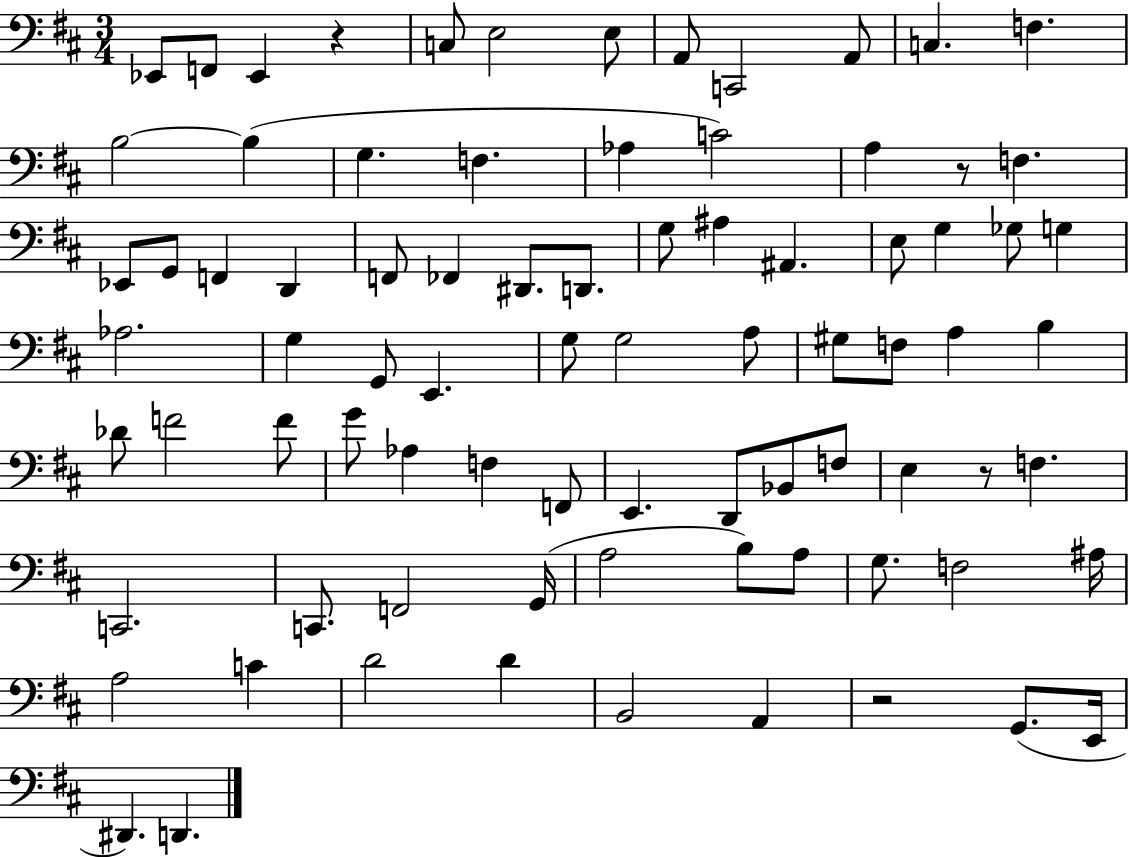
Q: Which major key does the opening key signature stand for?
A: D major